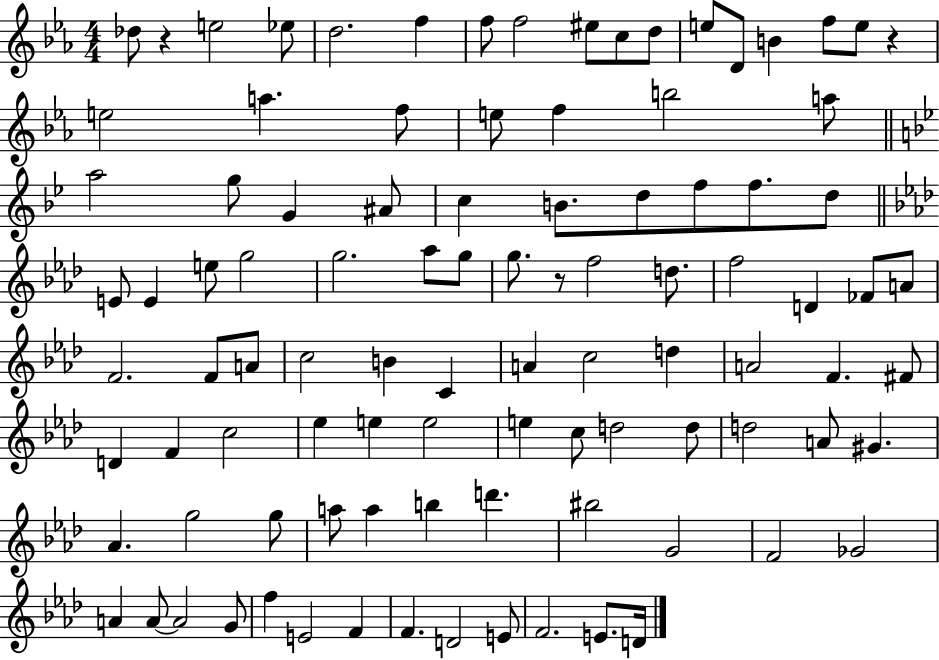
X:1
T:
M:4/4
L:1/8
K:Eb
_d z2 =e4 _e | d6 f2 | f f4 ^e c d | =e D =B2 f =e z2 |
=e4 =a3 f | =e f2 =b4 =a ||
K:Bb
a4 g G2 ^A | c2 =B3/2 d f f3/2 d ||
K:Ab
=E =E2 =e g4 | g6 a g | g3/2 z f4 =d3/2 | f4 =D2 _F =A |
F6 F =A | c4 =B2 C2 | =A2 c4 =d2 | =A4 F3 ^F |
=D2 F2 c4 | e2 =e2 =e4 | =e2 c =d4 =d | =d4 =A ^G3 |
A3 g4 g | =a =a2 =b2 =d'3 | ^b4 G4 | F4 _G4 |
=A2 =A- =A4 G | f2 =E4 F2 | F3 =D4 =E | F6 =E3/2 =D/2 |]